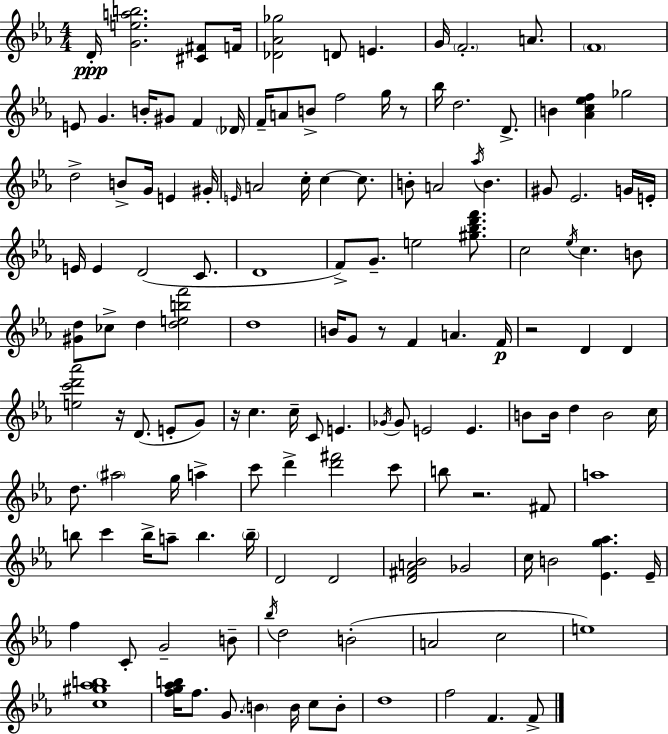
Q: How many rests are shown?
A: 6